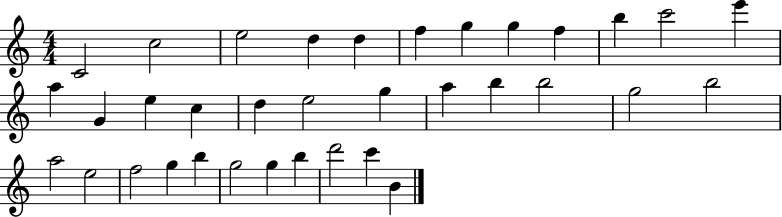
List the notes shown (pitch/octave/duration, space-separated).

C4/h C5/h E5/h D5/q D5/q F5/q G5/q G5/q F5/q B5/q C6/h E6/q A5/q G4/q E5/q C5/q D5/q E5/h G5/q A5/q B5/q B5/h G5/h B5/h A5/h E5/h F5/h G5/q B5/q G5/h G5/q B5/q D6/h C6/q B4/q